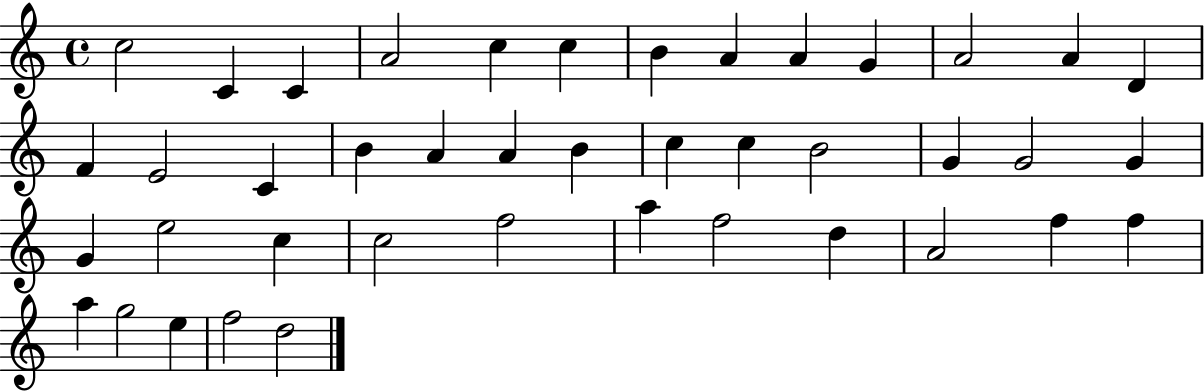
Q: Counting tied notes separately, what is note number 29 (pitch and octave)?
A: C5